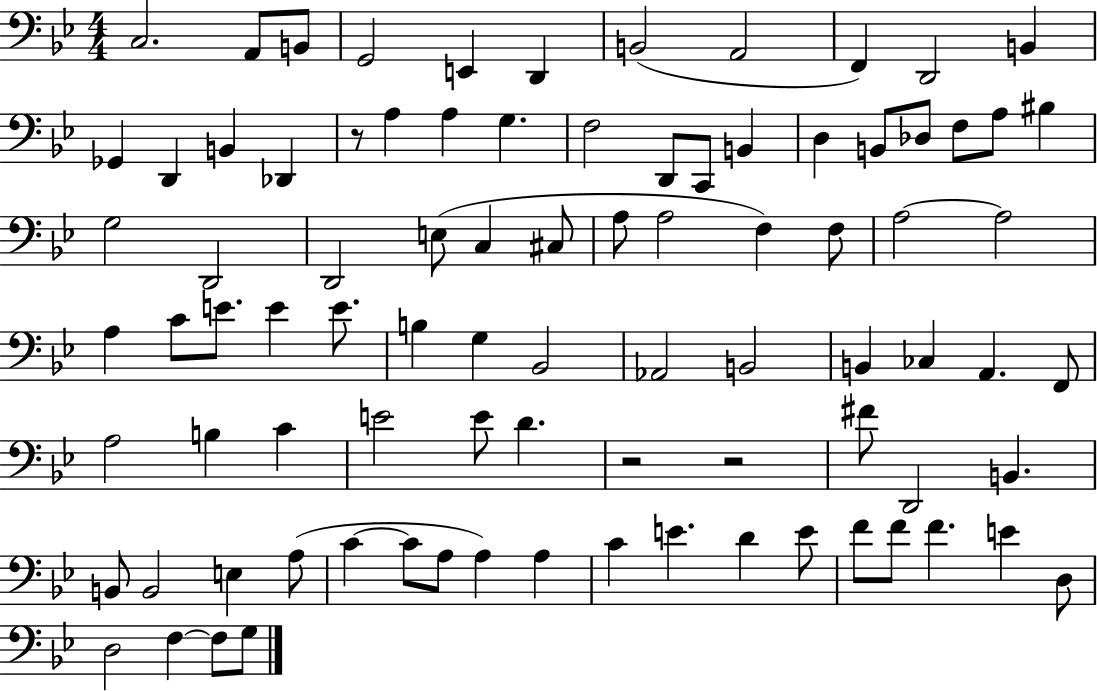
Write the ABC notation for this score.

X:1
T:
M:4/4
L:1/8
K:Bb clef=bass
C,6 A,, =B,, | G,,4 =E,,2 D,,2 | (=B,,4 A,,4 | F,,2) D,,4 =B,,2 |
_G,,2 D,,2 =B,,2 _D,,2 | z A,2 A,2 G,3 | F,4 D,, C,, =B,,2 | D,2 =B,, _D, F, A, ^B,2 |
G,4 D,,4 | D,,4 (=E, C,2 ^C, | A, A,4 F,2) F, | A,4- A,4 |
A,2 C =E3/2 =E2 =E3/2 | =B,2 G,2 _B,,4 | _A,,4 =B,,4 | =B,,2 _C,2 A,,3 F,, |
A,4 =B,2 C2 | =E4 =E D3 | z4 z4 | ^F D,,4 =B,,3 |
=B,, =B,,4 =E,2 (A, | C2- C A, A,2) A,2 | C2 =E3 D2 =E | F F F3 =E2 D, |
D,4 F,2- F, G, |]